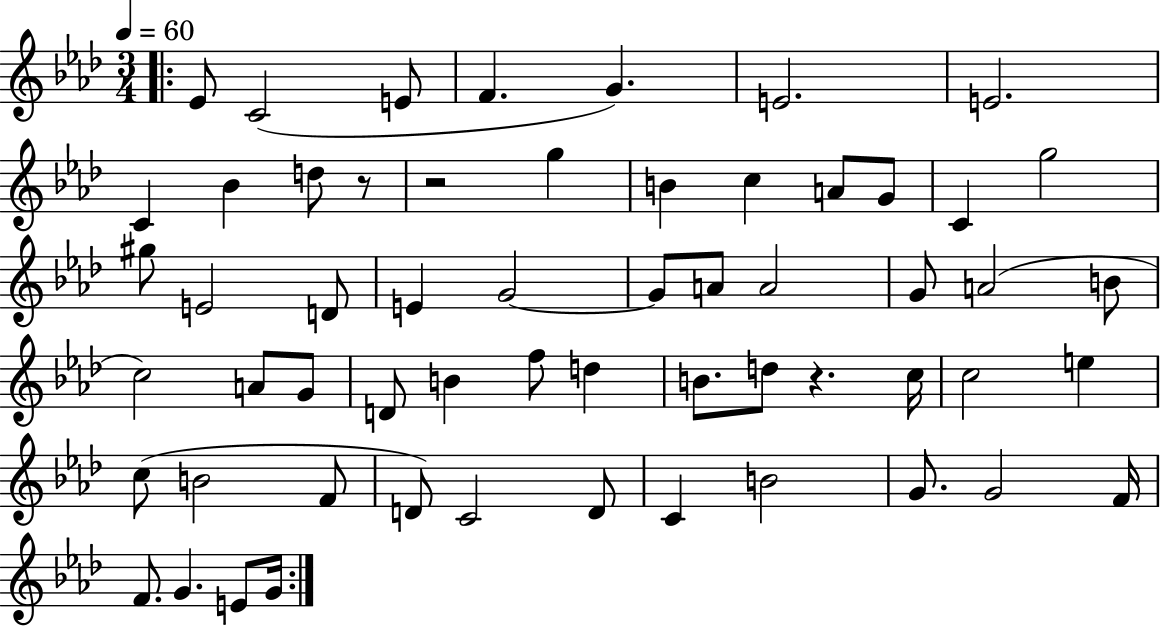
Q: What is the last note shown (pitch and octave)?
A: G4